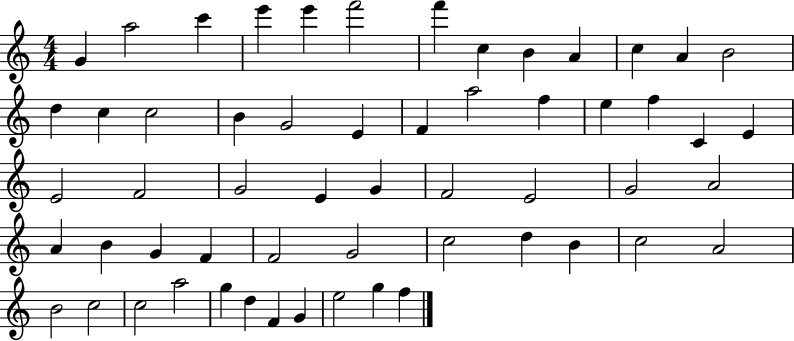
{
  \clef treble
  \numericTimeSignature
  \time 4/4
  \key c \major
  g'4 a''2 c'''4 | e'''4 e'''4 f'''2 | f'''4 c''4 b'4 a'4 | c''4 a'4 b'2 | \break d''4 c''4 c''2 | b'4 g'2 e'4 | f'4 a''2 f''4 | e''4 f''4 c'4 e'4 | \break e'2 f'2 | g'2 e'4 g'4 | f'2 e'2 | g'2 a'2 | \break a'4 b'4 g'4 f'4 | f'2 g'2 | c''2 d''4 b'4 | c''2 a'2 | \break b'2 c''2 | c''2 a''2 | g''4 d''4 f'4 g'4 | e''2 g''4 f''4 | \break \bar "|."
}